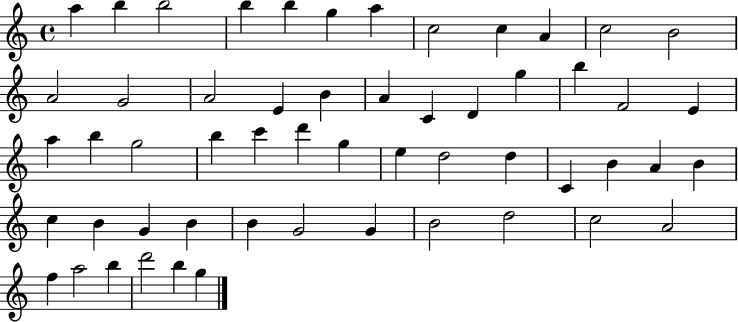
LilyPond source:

{
  \clef treble
  \time 4/4
  \defaultTimeSignature
  \key c \major
  a''4 b''4 b''2 | b''4 b''4 g''4 a''4 | c''2 c''4 a'4 | c''2 b'2 | \break a'2 g'2 | a'2 e'4 b'4 | a'4 c'4 d'4 g''4 | b''4 f'2 e'4 | \break a''4 b''4 g''2 | b''4 c'''4 d'''4 g''4 | e''4 d''2 d''4 | c'4 b'4 a'4 b'4 | \break c''4 b'4 g'4 b'4 | b'4 g'2 g'4 | b'2 d''2 | c''2 a'2 | \break f''4 a''2 b''4 | d'''2 b''4 g''4 | \bar "|."
}